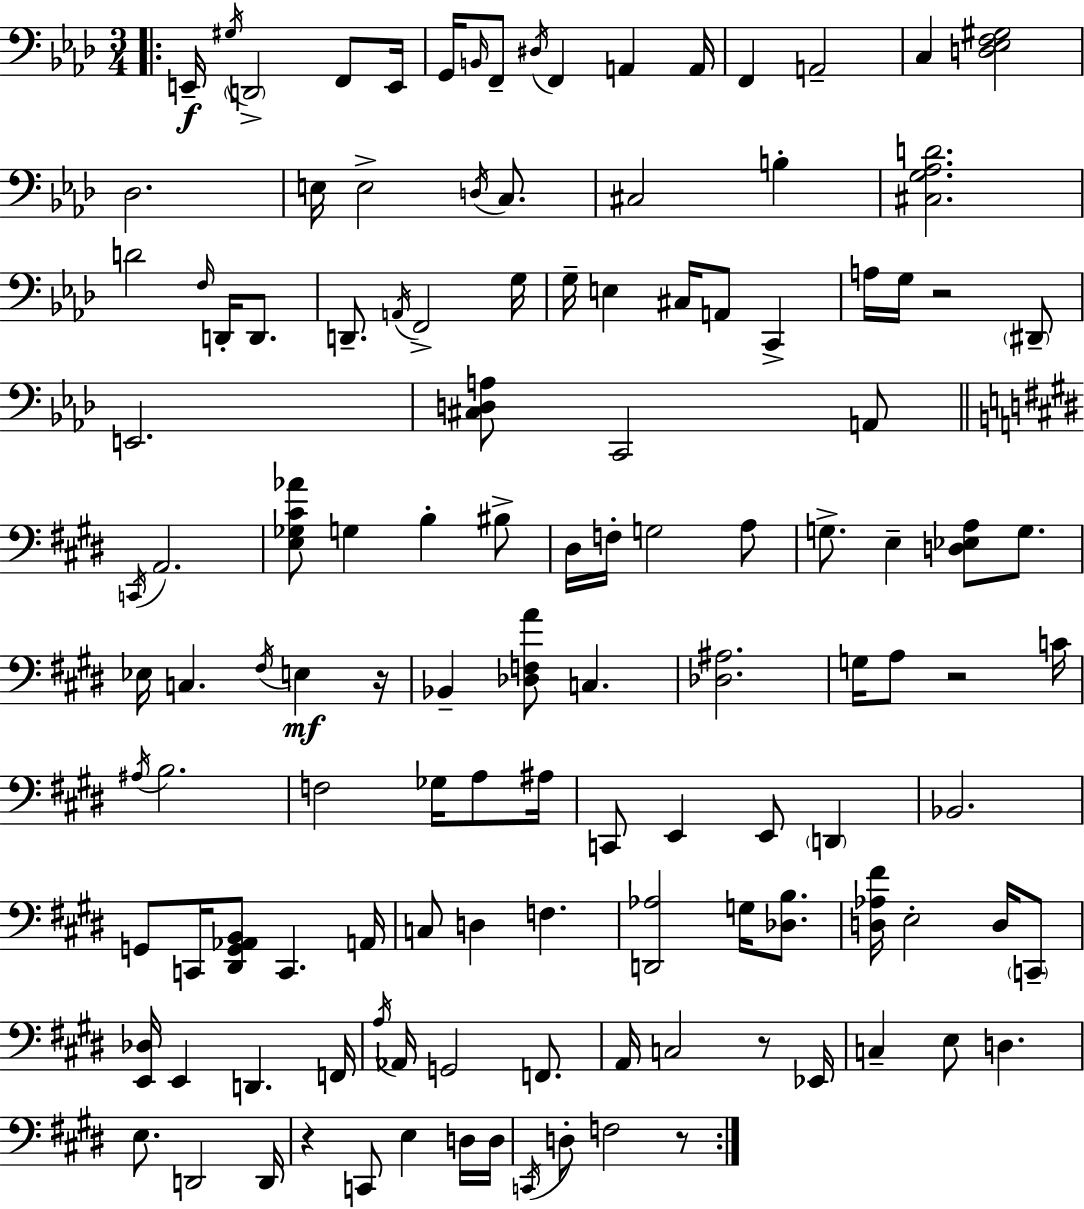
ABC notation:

X:1
T:
M:3/4
L:1/8
K:Fm clef=bass
|: !f!!tenuto!=E,,/2 {/^G,/2} !accent!=D,,4 F,, =E,,/2 | G,,/2 {=B,,/2} !tenuto!F,, {/^D,/2} F,,2 =A,,2 =A,,/2 | F,,2 !tenuto!=A,,4 | C,2 [=D,E,F,^G,]4 |
D,6 | =E,/2 !accent!=E,4 {/=D,/2} C,3/2 | ^C,4 .=B,2 | [^C,G,A,=D]6 |
=D4 {F,/2} .=D,,/2 =D,,3/2 | !tenuto!=D,,3/2 {/=A,,/2} !accent!F,,4 G,/2 | !tenuto!G,/2 =E,2 ^C,/2 =A,, !accent!=C,,2 | =A,/2 G,/2 z4 !tenuto!^D,, |
=E,,6 | [^C,=D,=A,] =C,,4 =A,, ||
K:E clef=bass
{/=C,,/2} A,,6 | [E,_G,C_A] =G,2 .B,2 !accent!^B, | D,/2 .=F,/2 =G,4 A, | !accent!=G,3/2 !tenuto!E,2 [=D,_E,A,] =G,3/2 |
_E,/2 =C,3 {/F,/2} !mf!=E,2 z/2 | !tenuto!_B,,2 [_D,=F,A] =C,3 | [_D,^A,]6 | =G,/2 A, z4 =C/2 |
{/^A,/2} B,6 | =F,4 _G,/2 A, ^A,/2 | =C,, E,,2 E,, =D,,2 | _B,,6 |
=G,, =C,,/2 [D,,=G,,_A,,B,,] =C,,3 =A,,/2 | =C, =D,2 =F,3 | [=D,,_A,]4 =G,/2 [_D,B,]3/2 | [=D,_A,F]/2 .E,4 =D,/2 !tenuto!=C,, |
[E,,_D,]/2 E,,2 =D,,3 =F,,/2 | {/A,/2} _A,,/2 =G,,4 =F,,3/2 | A,,/2 =C,4 z _E,,/2 | !tenuto!=C,2 E, =D,3 |
E,3/2 =D,,4 =D,,/2 | z2 =C,, E,2 =D,/2 =D,/2 | {/=C,,/2} .=D, =F,4 z :|